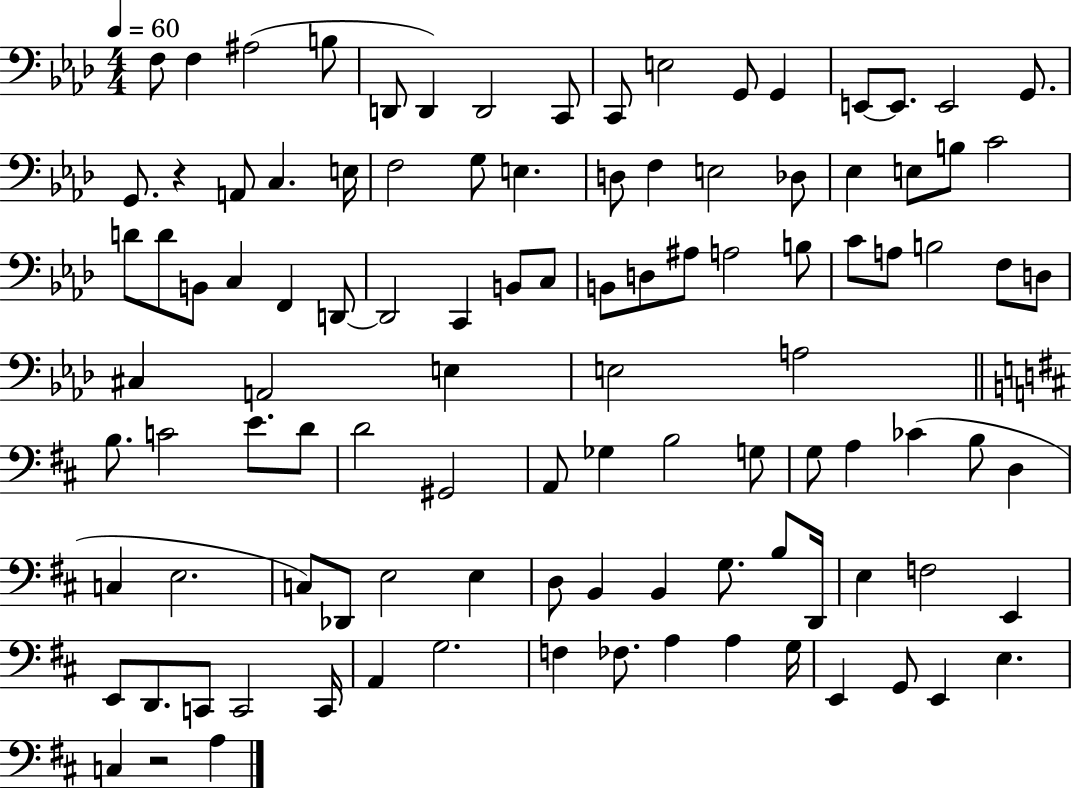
X:1
T:
M:4/4
L:1/8
Q:1/4=60
K:Ab clef=bass
F, F,2 (^A,4 =B, | =D,, =D,,2) =D,,4 C,, | C,, =E,4 G,, G,,2 | =E,,- =E,,3/2 =E,,4 G,,3/2 |
G,,3/2 z2 =A,, C,3 =E,/2 | F,4 G, =E,3 | =D, F,2 =E,4 _D, | E,2 =E, =B, C4 |
=D =D =B,, C,2 F,,2 =D,,- | =D,,4 C,,2 =B,, C, | =B,, =D, ^A, =A,4 =B, | C =A, =B,4 F, =D, |
^C,2 =A,,4 =E,2 | =E,4 =A,4 ||
K:D clef=bass
B,3/2 =C4 E3/2 D | D4 ^G,,4 | A,, _G,2 B,4 =G, | G, A,2 (_C2 B, D,2 |
=C,2 E,6 | =C,) _D,, E,4 E,2 | D, B,,2 B,,2 G,3/2 B, D,,/2 | E,2 =F,4 E,,2 |
E,, D,,3/2 =C,, =C,,4 =C,,/2 | A,,2 G,6 | =F,2 _F,3/2 A,2 A,2 G,/2 | E,,2 G,, E,,2 E,3 |
=C,2 z4 A,2 |]